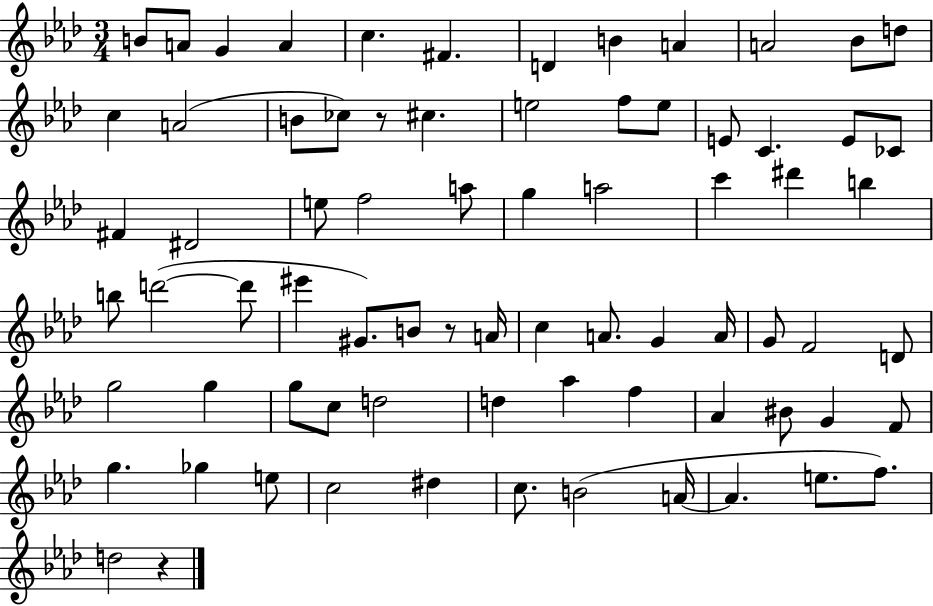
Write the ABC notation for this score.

X:1
T:
M:3/4
L:1/8
K:Ab
=B =A G2 =A2 | c3 ^F3 | =D2 =B2 =A2 | =A4 B =d |
c2 (=A4 | =B _c) z ^c3 | =e4 f =e | =E C3 =E _C |
^F2 ^D4 | =e f4 =a | g2 =a4 | c'2 ^d'2 =b2 |
=b (=d'4- =d' | ^e'2 ^G3/2) =B z =A/2 | c2 =A3/2 G2 =A/2 | G F4 =D |
g4 g2 | g c =d4 | =d2 a2 f2 | A2 ^B G2 F |
g3 _g2 =e | c4 ^d2 | c3/2 (=B4 =A/2- | =A3 =e3/2 f3/2) |
=d4 z2 |]